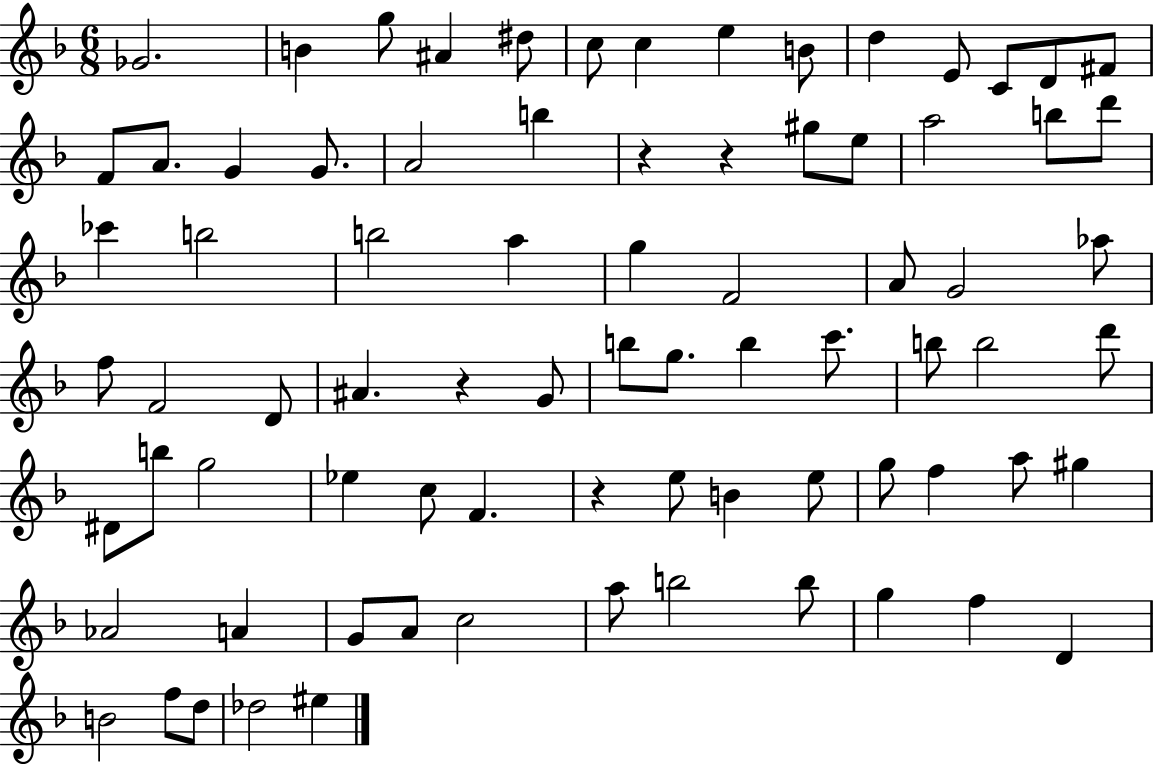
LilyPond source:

{
  \clef treble
  \numericTimeSignature
  \time 6/8
  \key f \major
  ges'2. | b'4 g''8 ais'4 dis''8 | c''8 c''4 e''4 b'8 | d''4 e'8 c'8 d'8 fis'8 | \break f'8 a'8. g'4 g'8. | a'2 b''4 | r4 r4 gis''8 e''8 | a''2 b''8 d'''8 | \break ces'''4 b''2 | b''2 a''4 | g''4 f'2 | a'8 g'2 aes''8 | \break f''8 f'2 d'8 | ais'4. r4 g'8 | b''8 g''8. b''4 c'''8. | b''8 b''2 d'''8 | \break dis'8 b''8 g''2 | ees''4 c''8 f'4. | r4 e''8 b'4 e''8 | g''8 f''4 a''8 gis''4 | \break aes'2 a'4 | g'8 a'8 c''2 | a''8 b''2 b''8 | g''4 f''4 d'4 | \break b'2 f''8 d''8 | des''2 eis''4 | \bar "|."
}